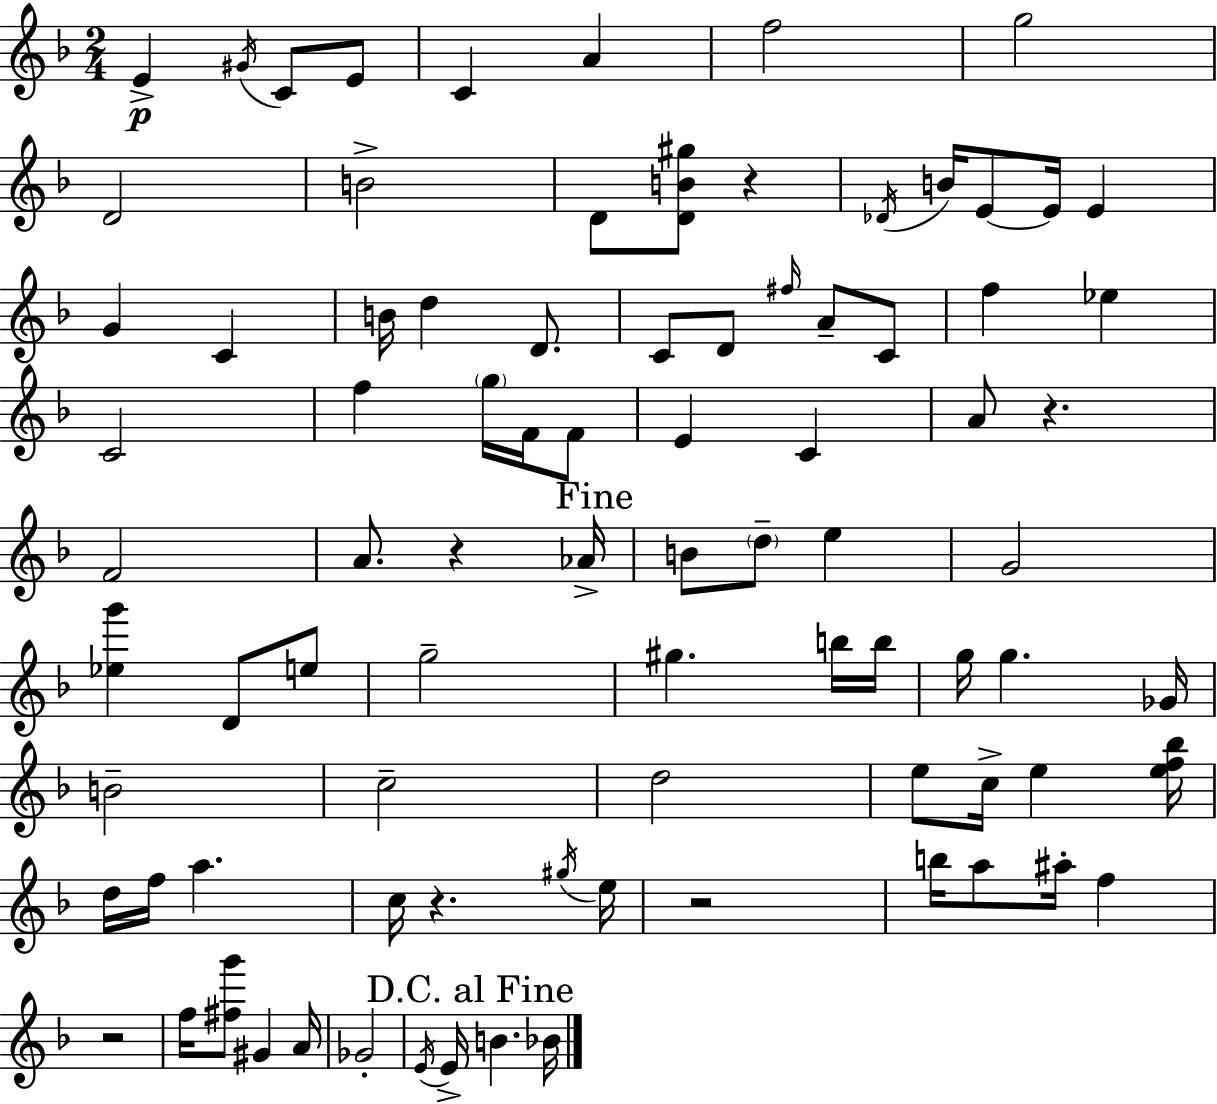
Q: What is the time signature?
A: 2/4